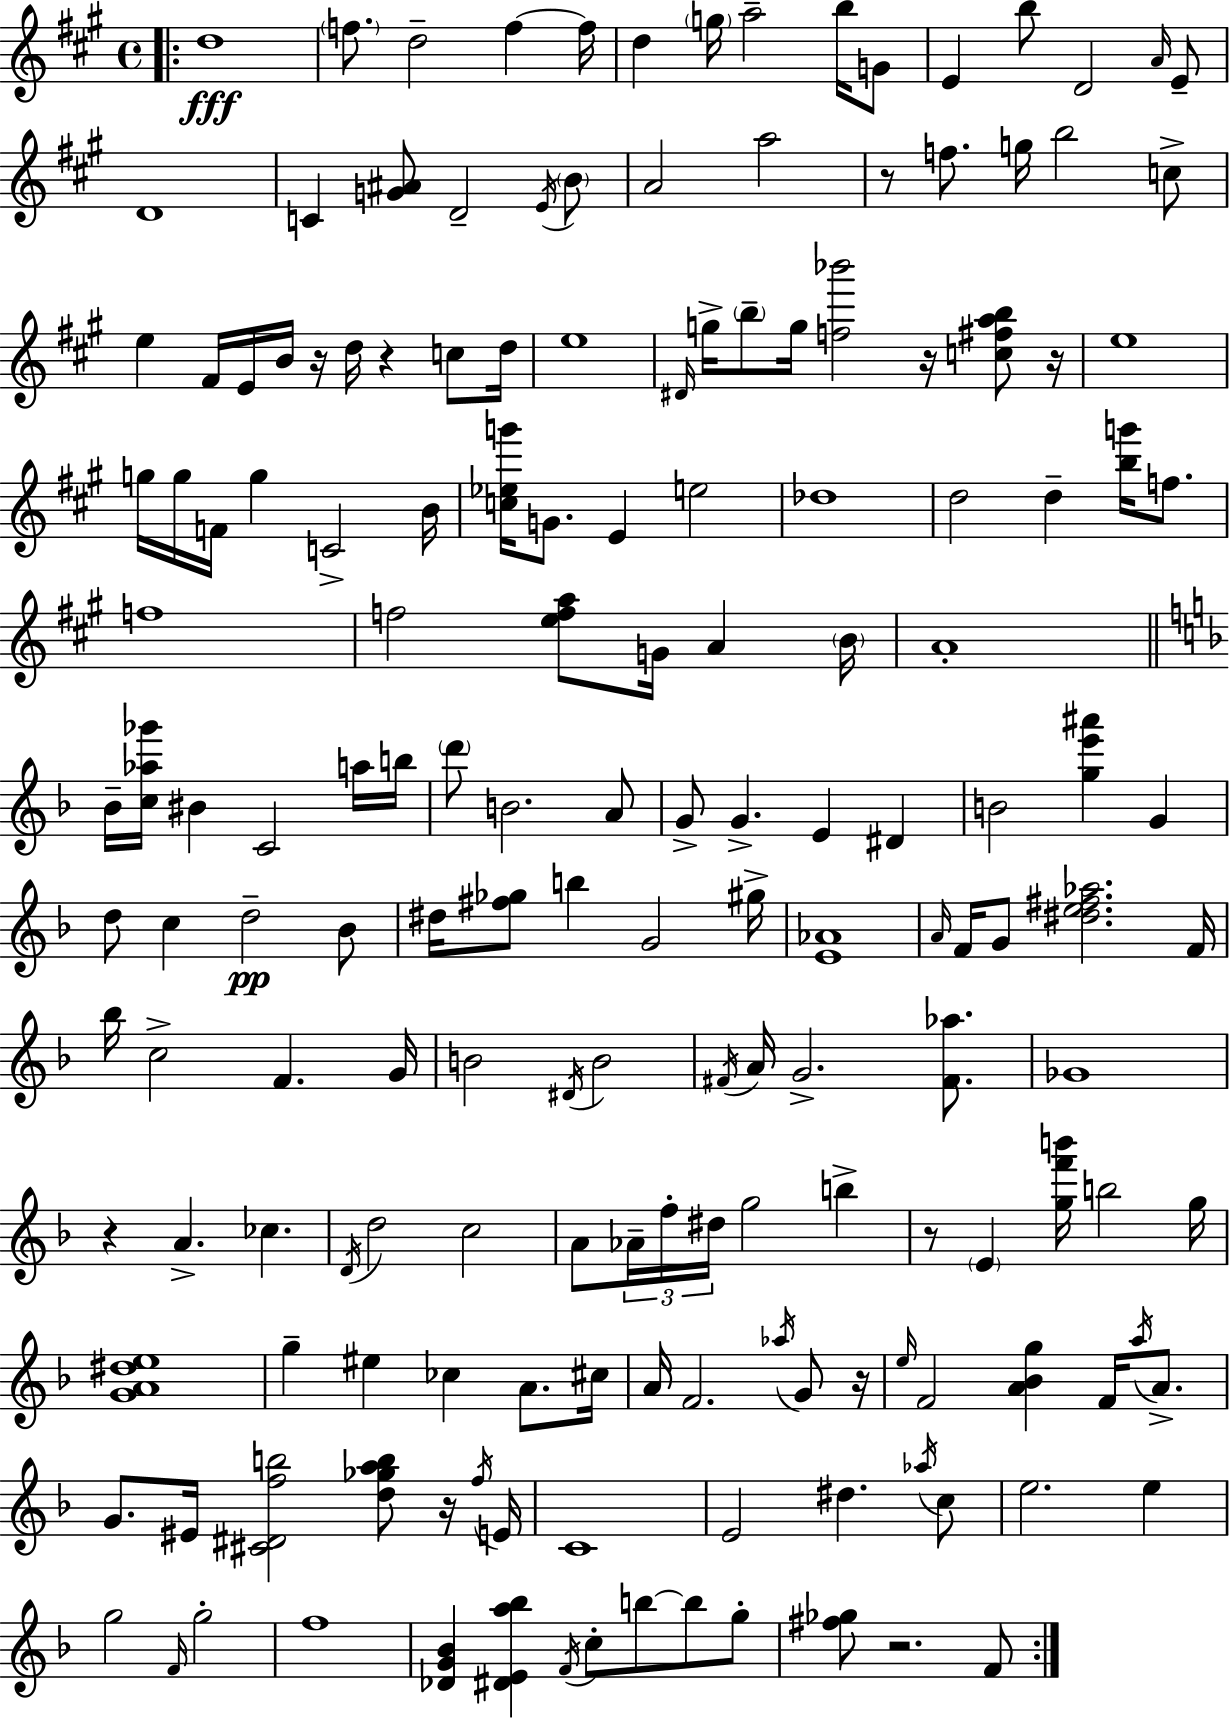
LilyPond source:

{
  \clef treble
  \time 4/4
  \defaultTimeSignature
  \key a \major
  \repeat volta 2 { \bar ".|:" d''1\fff | \parenthesize f''8. d''2-- f''4~ f''16 | d''4 \parenthesize g''16 a''2-- b''16 g'8 | e'4 b''8 d'2 \grace { a'16 } e'8-- | \break d'1 | c'4 <g' ais'>8 d'2-- \acciaccatura { e'16 } \parenthesize b'8 | a'2 a''2 | r8 f''8. g''16 b''2 c''8-> | \break e''4 fis'16 e'16 b'16 r16 d''16 r4 c''8 d''16 | e''1 | \grace { dis'16 } g''16-> \parenthesize b''8-- g''16 <f'' bes'''>2 r16 <c'' fis'' a'' b''>8 r16 | e''1 | \break g''16 g''16 f'16 g''4 c'2-> b'16 | <c'' ees'' g'''>16 g'8. e'4 e''2 | des''1 | d''2 d''4-- <b'' g'''>16 f''8. | \break f''1 | f''2 <e'' f'' a''>8 g'16 a'4 \parenthesize b'16 | a'1-. | \bar "||" \break \key f \major bes'16-- <c'' aes'' ges'''>16 bis'4 c'2 a''16 b''16 | \parenthesize d'''8 b'2. a'8 | g'8-> g'4.-> e'4 dis'4 | b'2 <g'' e''' ais'''>4 g'4 | \break d''8 c''4 d''2--\pp bes'8 | dis''16 <fis'' ges''>8 b''4 g'2 gis''16-> | <e' aes'>1 | \grace { a'16 } f'16 g'8 <dis'' e'' fis'' aes''>2. f'16 | \break bes''16 c''2-> f'4. g'16 | b'2 \acciaccatura { dis'16 } b'2 | \acciaccatura { fis'16 } a'16 g'2.-> <fis' aes''>8. | ges'1 | \break r4 a'4.-> ces''4. | \acciaccatura { d'16 } d''2 c''2 | a'8 \tuplet 3/2 { aes'16-- f''16-. dis''16 } g''2 b''4-> | r8 \parenthesize e'4 <g'' f''' b'''>16 b''2 g''16 | \break <g' a' dis'' e''>1 | g''4-- eis''4 ces''4 a'8. cis''16 | a'16 f'2. \acciaccatura { aes''16 } g'8 r16 | \grace { e''16 } f'2 <a' bes' g''>4 f'16 \acciaccatura { a''16 } a'8.-> | \break g'8. eis'16 <cis' dis' f'' b''>2 <d'' ges'' a'' b''>8 r16 \acciaccatura { f''16 } e'16 | c'1 | e'2 dis''4. \acciaccatura { aes''16 } c''8 | e''2. e''4 | \break g''2 \grace { f'16 } g''2-. | f''1 | <des' g' bes'>4 <dis' e' a'' bes''>4 \acciaccatura { f'16 } c''8-. b''8~ b''8 g''8-. | <fis'' ges''>8 r2. f'8 | \break }
}